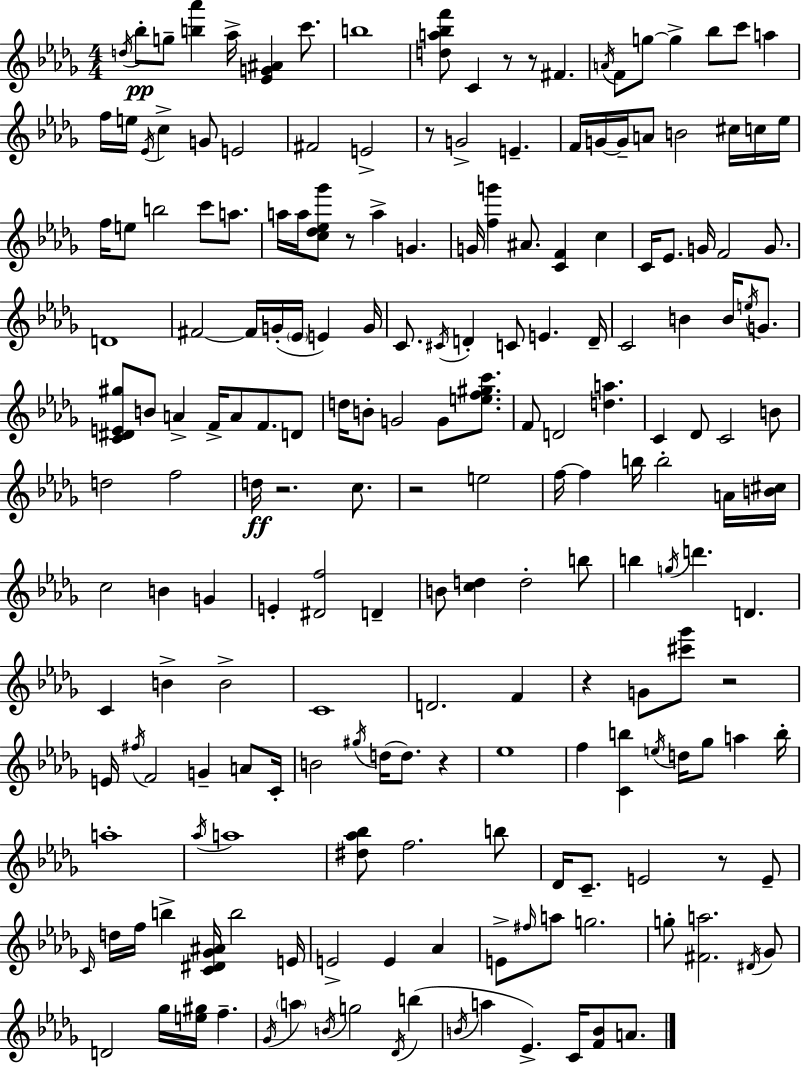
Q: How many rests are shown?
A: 10